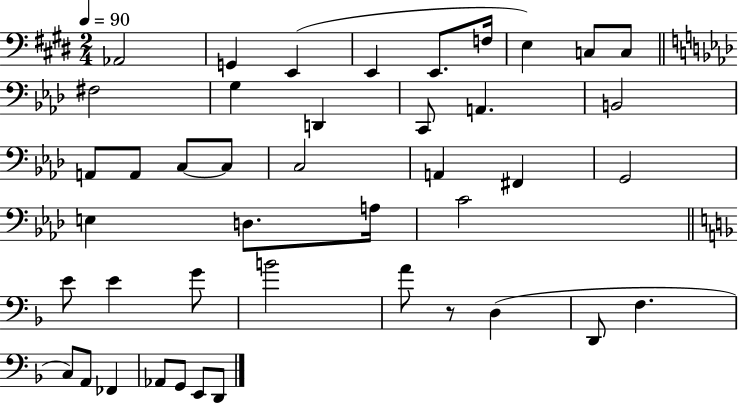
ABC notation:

X:1
T:
M:2/4
L:1/8
Q:1/4=90
K:E clef=bass
_A,,4 | =G,,2 (E,,2 | E,,2 E,,3/2 =F,/2 | E,2) =C, =C, ||
K:Ab clef=bass
^F,4 | G,2 =D,,2 | C,, =A,,3 | =B,,4 |
=A,, =A,, C,- C, | C,4 | =A,,2 ^F,,2 | G,,4 |
=E,2 =D,3/2 =A,/2 | C4 ||
K:F clef=bass
E E2 G | =B4 | A z (D,2 | D,, F,3 |
C,) A,, _F,,2 | _A,, G,, E,, D,, |]